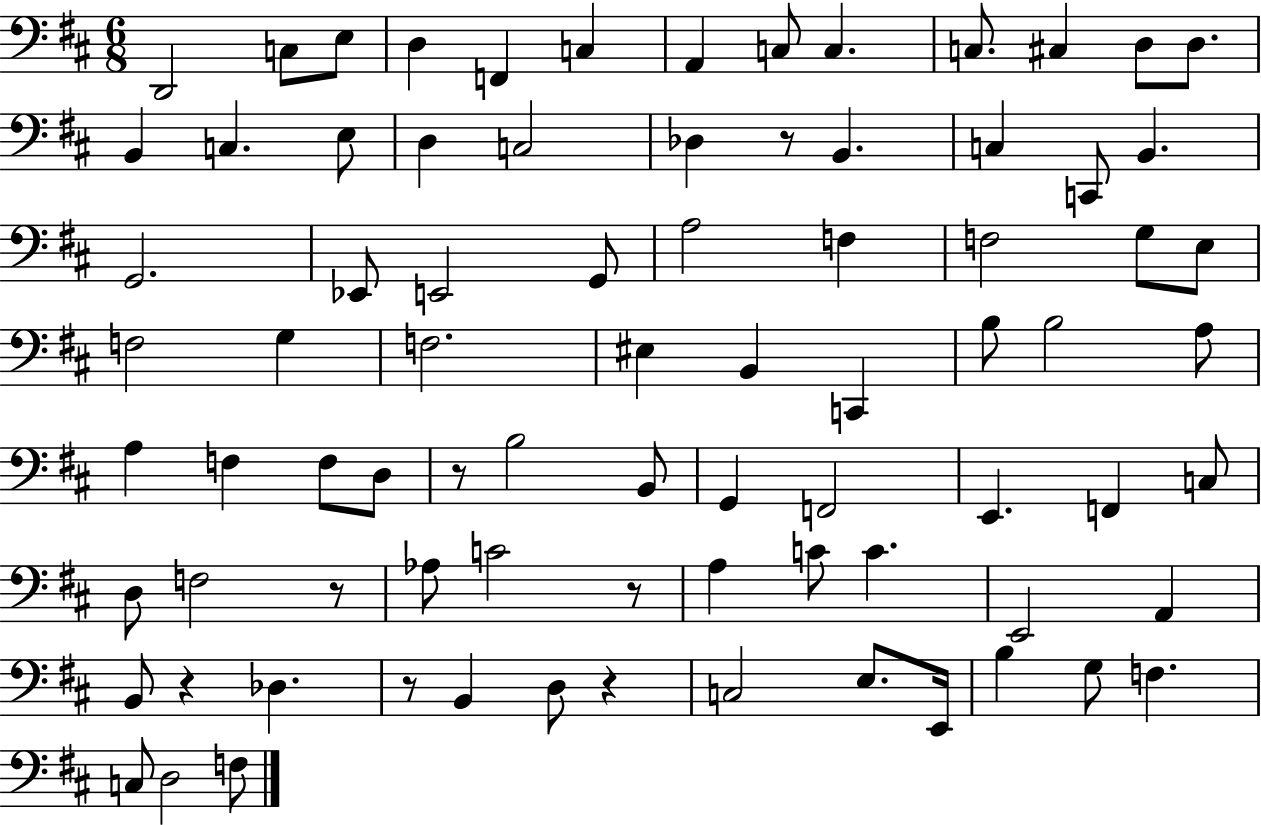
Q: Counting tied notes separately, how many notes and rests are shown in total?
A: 81